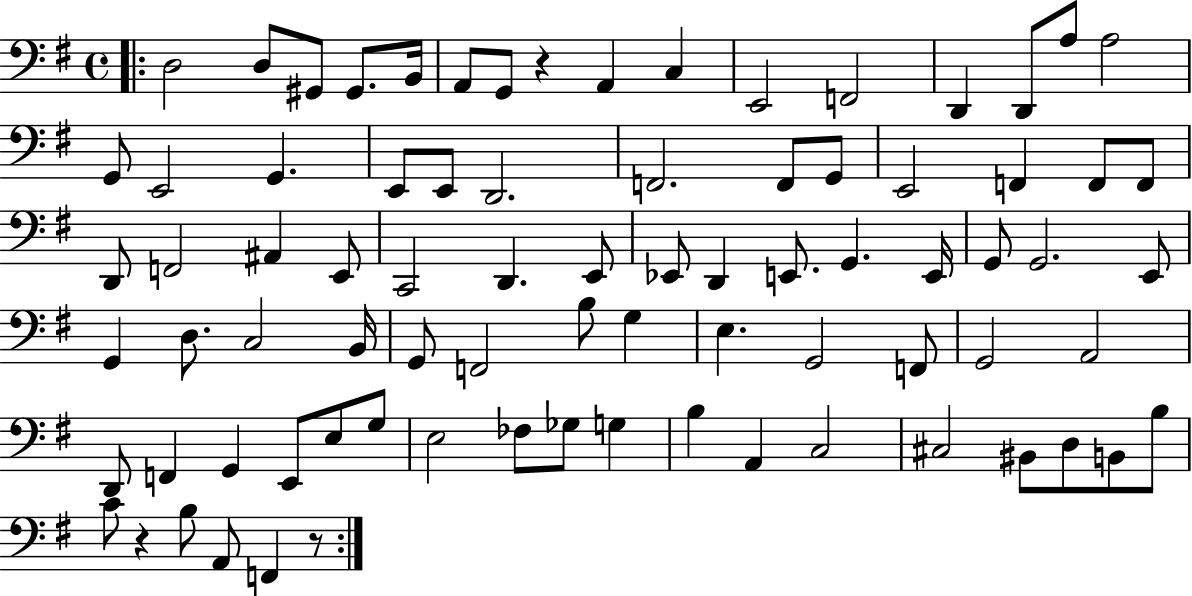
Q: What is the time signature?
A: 4/4